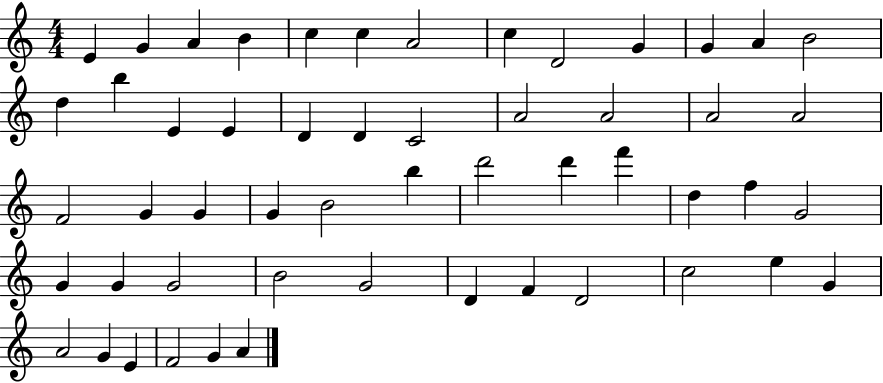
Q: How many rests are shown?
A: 0